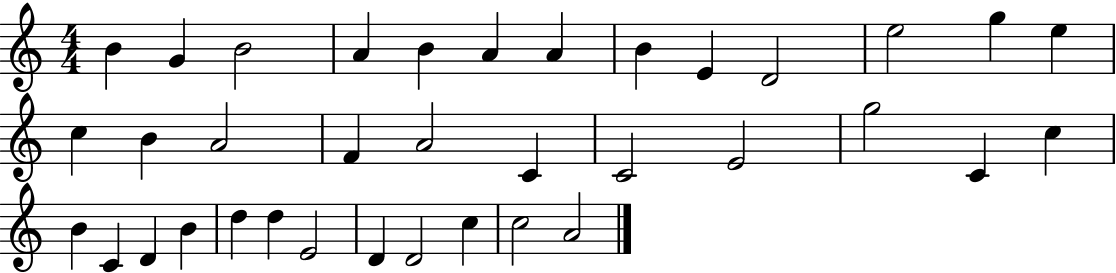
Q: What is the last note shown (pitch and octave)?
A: A4